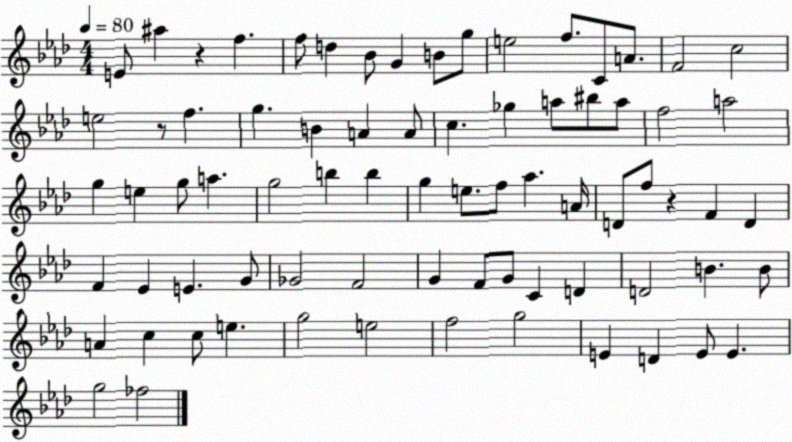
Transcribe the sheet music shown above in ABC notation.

X:1
T:
M:4/4
L:1/8
Q:1/4=80
K:Ab
=E ^a2 z2 f3 | f =d2 B G2 =B g | =e4 f3/2 C =A3/2 | F4 c4 |
=e4 z f3 | g3 =B2 =A2 =A | c3 _g2 =a ^b =a | f4 =a4 |
g2 =e2 g =a3 | g4 =b2 =b2 | g2 =e3/2 f a3 =A/2 | =D f z2 F2 =D2 |
F2 E2 =E3 G | _G4 F4 | G2 F G C2 =D2 | =D4 =B3 =B |
=A2 c2 c =e3 | g4 =e4 | f4 g4 | =E2 =D2 =E =E3 |
g4 _f4 |]